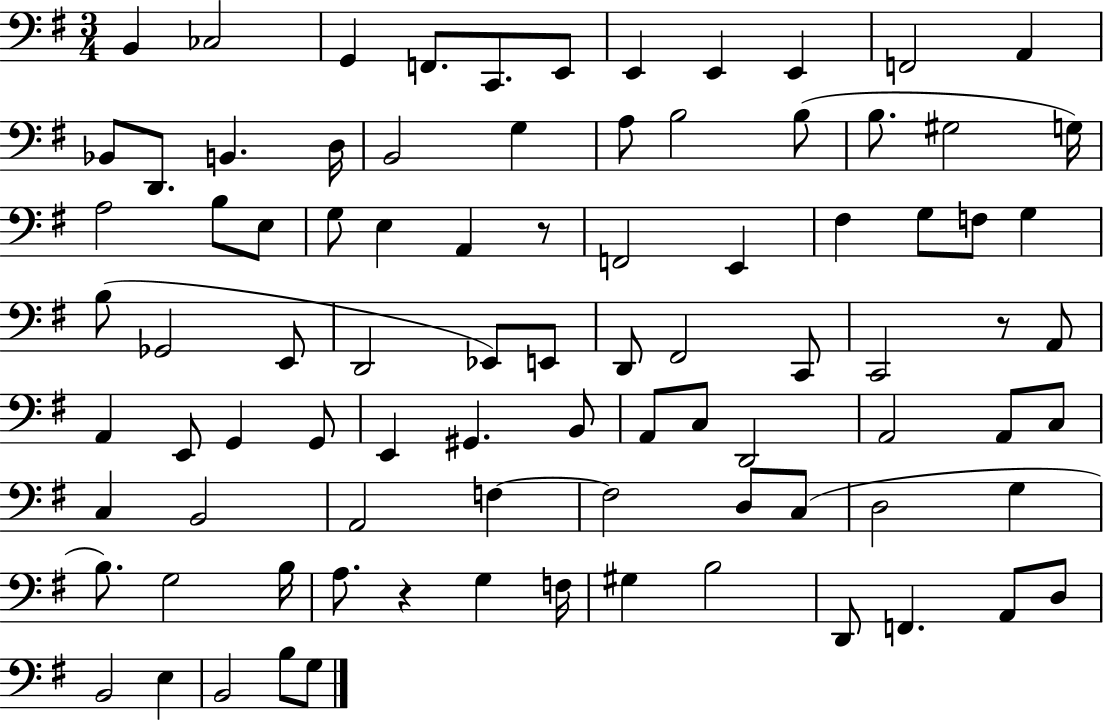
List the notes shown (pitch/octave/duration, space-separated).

B2/q Cb3/h G2/q F2/e. C2/e. E2/e E2/q E2/q E2/q F2/h A2/q Bb2/e D2/e. B2/q. D3/s B2/h G3/q A3/e B3/h B3/e B3/e. G#3/h G3/s A3/h B3/e E3/e G3/e E3/q A2/q R/e F2/h E2/q F#3/q G3/e F3/e G3/q B3/e Gb2/h E2/e D2/h Eb2/e E2/e D2/e F#2/h C2/e C2/h R/e A2/e A2/q E2/e G2/q G2/e E2/q G#2/q. B2/e A2/e C3/e D2/h A2/h A2/e C3/e C3/q B2/h A2/h F3/q F3/h D3/e C3/e D3/h G3/q B3/e. G3/h B3/s A3/e. R/q G3/q F3/s G#3/q B3/h D2/e F2/q. A2/e D3/e B2/h E3/q B2/h B3/e G3/e